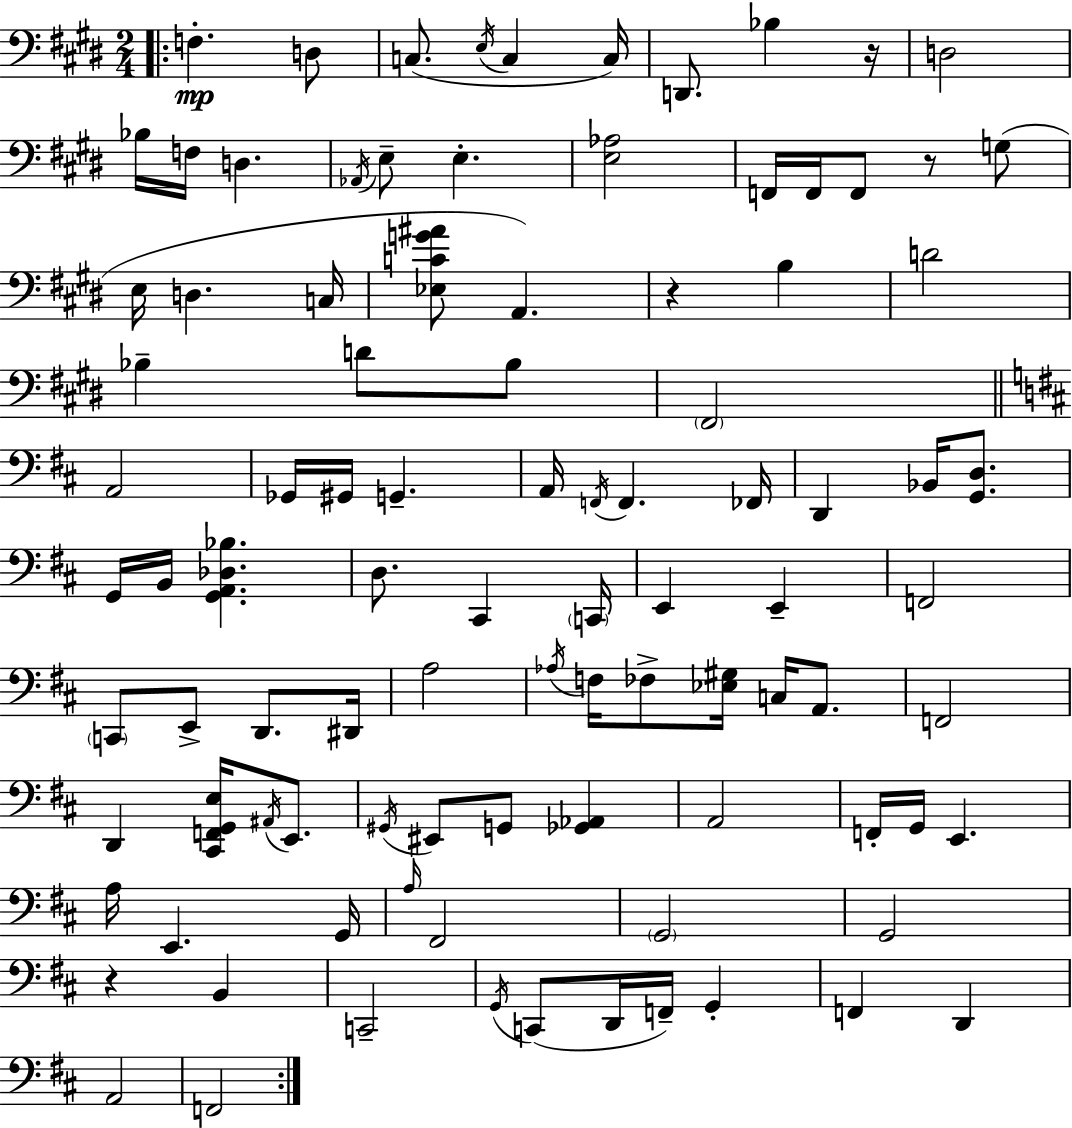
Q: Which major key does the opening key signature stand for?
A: E major